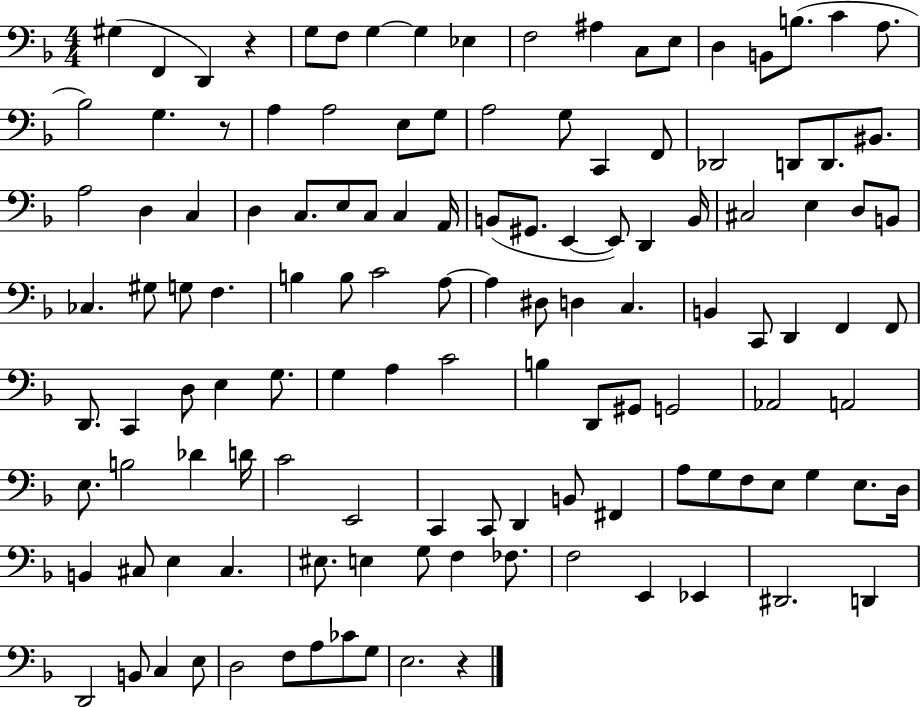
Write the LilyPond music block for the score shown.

{
  \clef bass
  \numericTimeSignature
  \time 4/4
  \key f \major
  gis4( f,4 d,4) r4 | g8 f8 g4~ g4 ees4 | f2 ais4 c8 e8 | d4 b,8 b8.( c'4 a8. | \break bes2) g4. r8 | a4 a2 e8 g8 | a2 g8 c,4 f,8 | des,2 d,8 d,8. bis,8. | \break a2 d4 c4 | d4 c8. e8 c8 c4 a,16 | b,8( gis,8. e,4~ e,8) d,4 b,16 | cis2 e4 d8 b,8 | \break ces4. gis8 g8 f4. | b4 b8 c'2 a8~ | a4 dis8 d4 c4. | b,4 c,8 d,4 f,4 f,8 | \break d,8. c,4 d8 e4 g8. | g4 a4 c'2 | b4 d,8 gis,8 g,2 | aes,2 a,2 | \break e8. b2 des'4 d'16 | c'2 e,2 | c,4 c,8 d,4 b,8 fis,4 | a8 g8 f8 e8 g4 e8. d16 | \break b,4 cis8 e4 cis4. | eis8. e4 g8 f4 fes8. | f2 e,4 ees,4 | dis,2. d,4 | \break d,2 b,8 c4 e8 | d2 f8 a8 ces'8 g8 | e2. r4 | \bar "|."
}